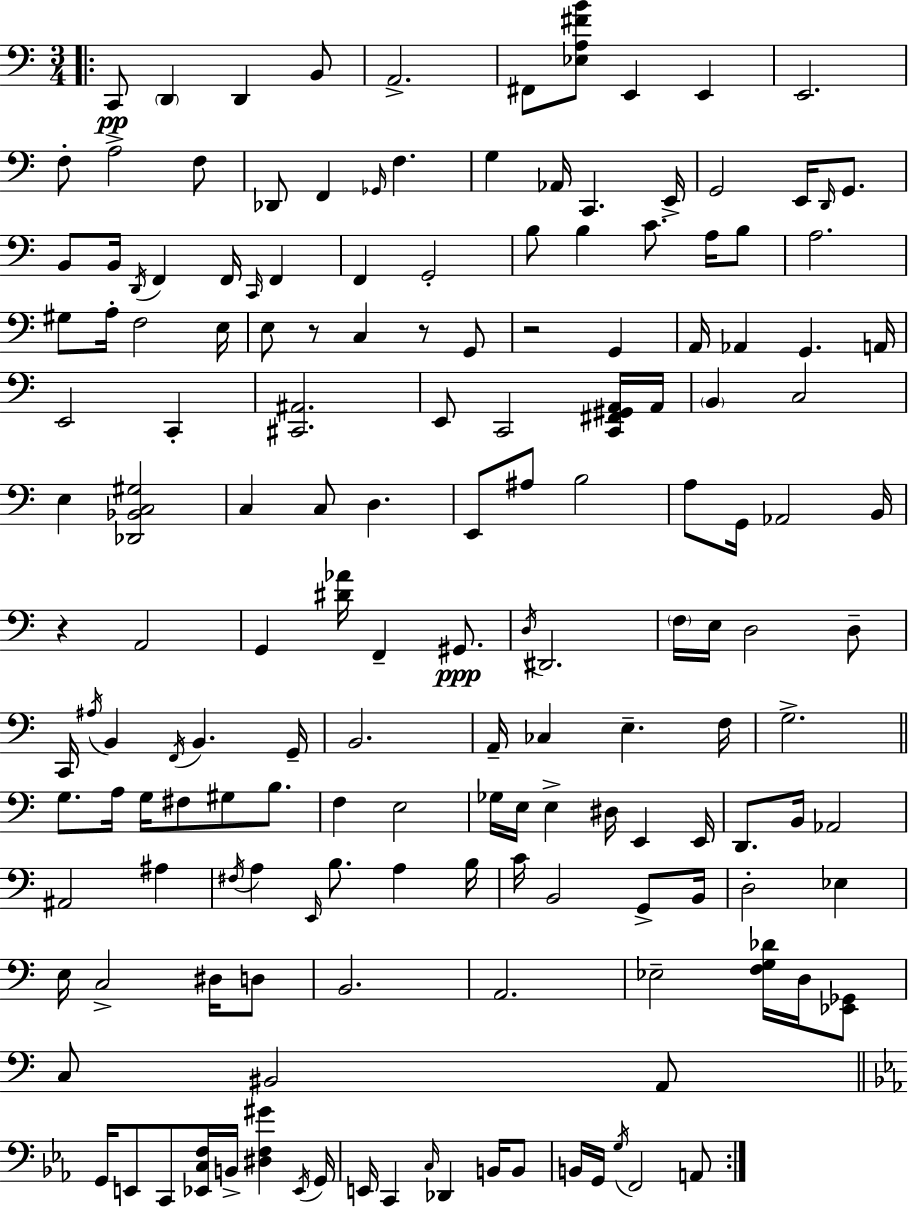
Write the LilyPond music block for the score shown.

{
  \clef bass
  \numericTimeSignature
  \time 3/4
  \key c \major
  \repeat volta 2 { \bar ".|:" c,8\pp \parenthesize d,4 d,4 b,8 | a,2.-> | fis,8 <ees a fis' b'>8 e,4 e,4 | e,2. | \break f8-. a2-> f8 | des,8 f,4 \grace { ges,16 } f4. | g4 aes,16 c,4. e,16-> | g,2 e,16 \grace { d,16 } g,8. | \break b,8 b,16 \acciaccatura { d,16 } f,4 f,16 \grace { c,16 } f,4 | f,4 g,2-. | b8 b4 c'8. a16 b8 | a2. | \break gis8 a16-. f2 e16 | e8 r8 c4 r8 g,8 | r2 g,4 | a,16 aes,4 g,4. a,16 | \break e,2 c,4-. | <cis, ais,>2. | e,8 c,2 <c, fis, gis, a,>16 a,16 | \parenthesize b,4 c2 | \break e4 <des, bes, c gis>2 | c4 c8 d4. | e,8 ais8 b2 | a8 g,16 aes,2 b,16 | \break r4 a,2 | g,4 <dis' aes'>16 f,4-- gis,8.\ppp | \acciaccatura { d16 } dis,2. | \parenthesize f16 e16 d2 d8-- | \break c,16 \acciaccatura { ais16 } b,4 \acciaccatura { f,16 } b,4. g,16-- | b,2. | a,16-- ces4 e4.-- f16 | g2.-> | \break \bar "||" \break \key c \major g8. a16 g16 fis8 gis8 b8. | f4 e2 | ges16 e16 e4-> dis16 e,4 e,16 | d,8. b,16 aes,2 | \break ais,2 ais4 | \acciaccatura { fis16 } a4 \grace { e,16 } b8. a4 b16 | c'16 b,2 g,8-> b,16 | d2-. ees4 | \break e16 c2-> dis16 d8 | b,2. | a,2. | ees2-- <f g des'>16 d16 <ees, ges,>8 | \break c8 bis,2 a,8 | \bar "||" \break \key ees \major g,16 e,8 c,8 <ees, c f>16 b,16-> <dis f gis'>4 \acciaccatura { ees,16 } g,16 | e,16 c,4 \grace { c16 } des,4 b,16 b,8 | b,16 g,16 \acciaccatura { g16 } f,2 a,8 | }
}